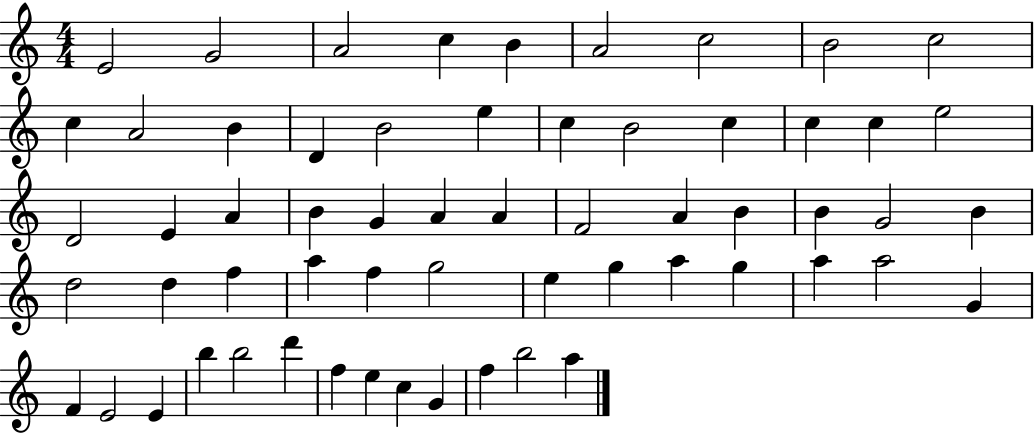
X:1
T:
M:4/4
L:1/8
K:C
E4 G4 | A4 c2 B2 | A4 c4 | B4 c4 |
c2 A4 B2 | D2 B4 e2 | c2 B4 c2 | c2 c2 e4 |
D4 E2 A2 | B2 G2 A2 A2 | F4 A2 B2 | B2 G4 B2 |
d4 d2 f2 | a2 f2 g4 | e2 g2 a2 g2 | a2 a4 G2 |
F2 E4 E2 | b2 b4 d'2 | f2 e2 c2 G2 | f2 b4 a2 |]